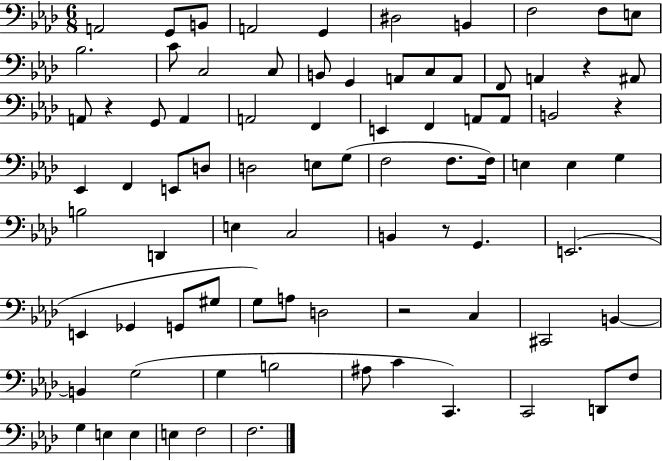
A2/h G2/e B2/e A2/h G2/q D#3/h B2/q F3/h F3/e E3/e Bb3/h. C4/e C3/h C3/e B2/e G2/q A2/e C3/e A2/e F2/e A2/q R/q A#2/e A2/e R/q G2/e A2/q A2/h F2/q E2/q F2/q A2/e A2/e B2/h R/q Eb2/q F2/q E2/e D3/e D3/h E3/e G3/e F3/h F3/e. F3/s E3/q E3/q G3/q B3/h D2/q E3/q C3/h B2/q R/e G2/q. E2/h. E2/q Gb2/q G2/e G#3/e G3/e A3/e D3/h R/h C3/q C#2/h B2/q B2/q G3/h G3/q B3/h A#3/e C4/q C2/q. C2/h D2/e F3/e G3/q E3/q E3/q E3/q F3/h F3/h.